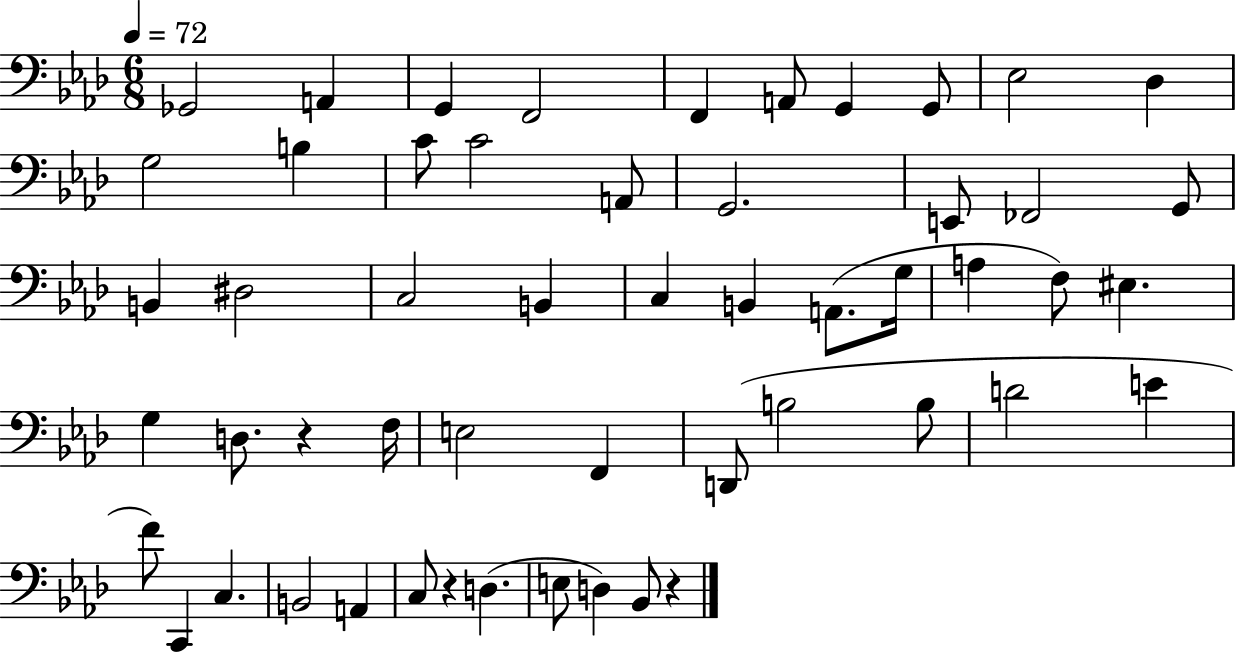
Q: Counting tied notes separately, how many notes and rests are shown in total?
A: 53